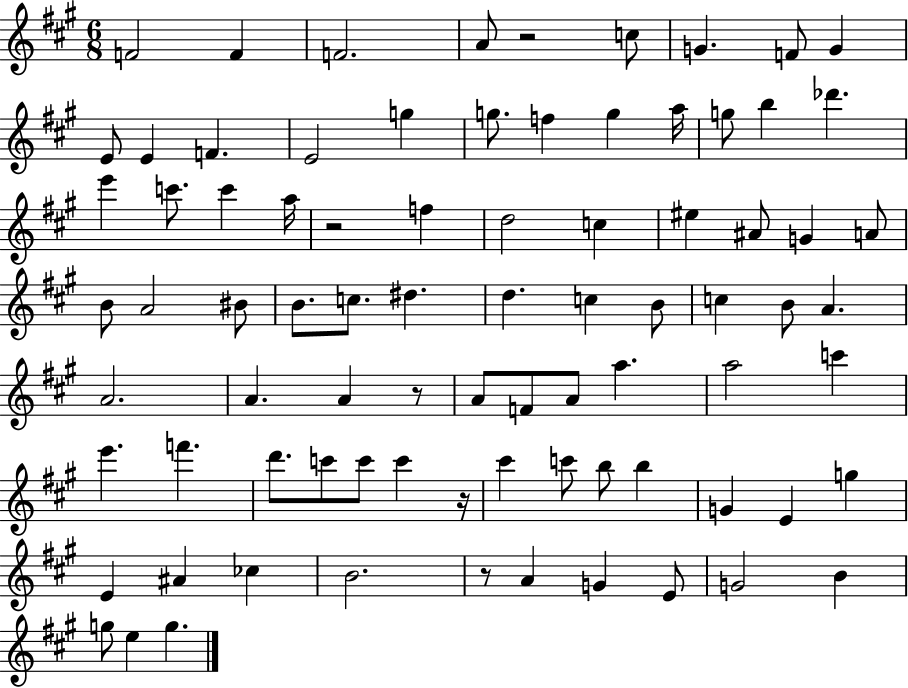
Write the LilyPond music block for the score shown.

{
  \clef treble
  \numericTimeSignature
  \time 6/8
  \key a \major
  f'2 f'4 | f'2. | a'8 r2 c''8 | g'4. f'8 g'4 | \break e'8 e'4 f'4. | e'2 g''4 | g''8. f''4 g''4 a''16 | g''8 b''4 des'''4. | \break e'''4 c'''8. c'''4 a''16 | r2 f''4 | d''2 c''4 | eis''4 ais'8 g'4 a'8 | \break b'8 a'2 bis'8 | b'8. c''8. dis''4. | d''4. c''4 b'8 | c''4 b'8 a'4. | \break a'2. | a'4. a'4 r8 | a'8 f'8 a'8 a''4. | a''2 c'''4 | \break e'''4. f'''4. | d'''8. c'''8 c'''8 c'''4 r16 | cis'''4 c'''8 b''8 b''4 | g'4 e'4 g''4 | \break e'4 ais'4 ces''4 | b'2. | r8 a'4 g'4 e'8 | g'2 b'4 | \break g''8 e''4 g''4. | \bar "|."
}